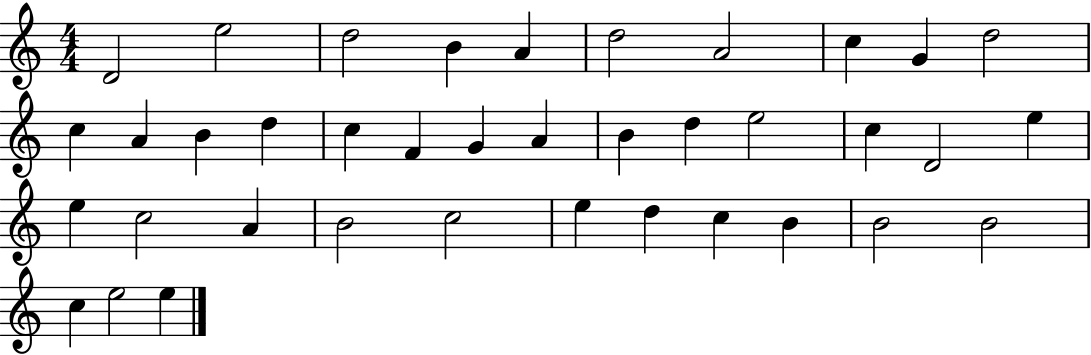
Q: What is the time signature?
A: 4/4